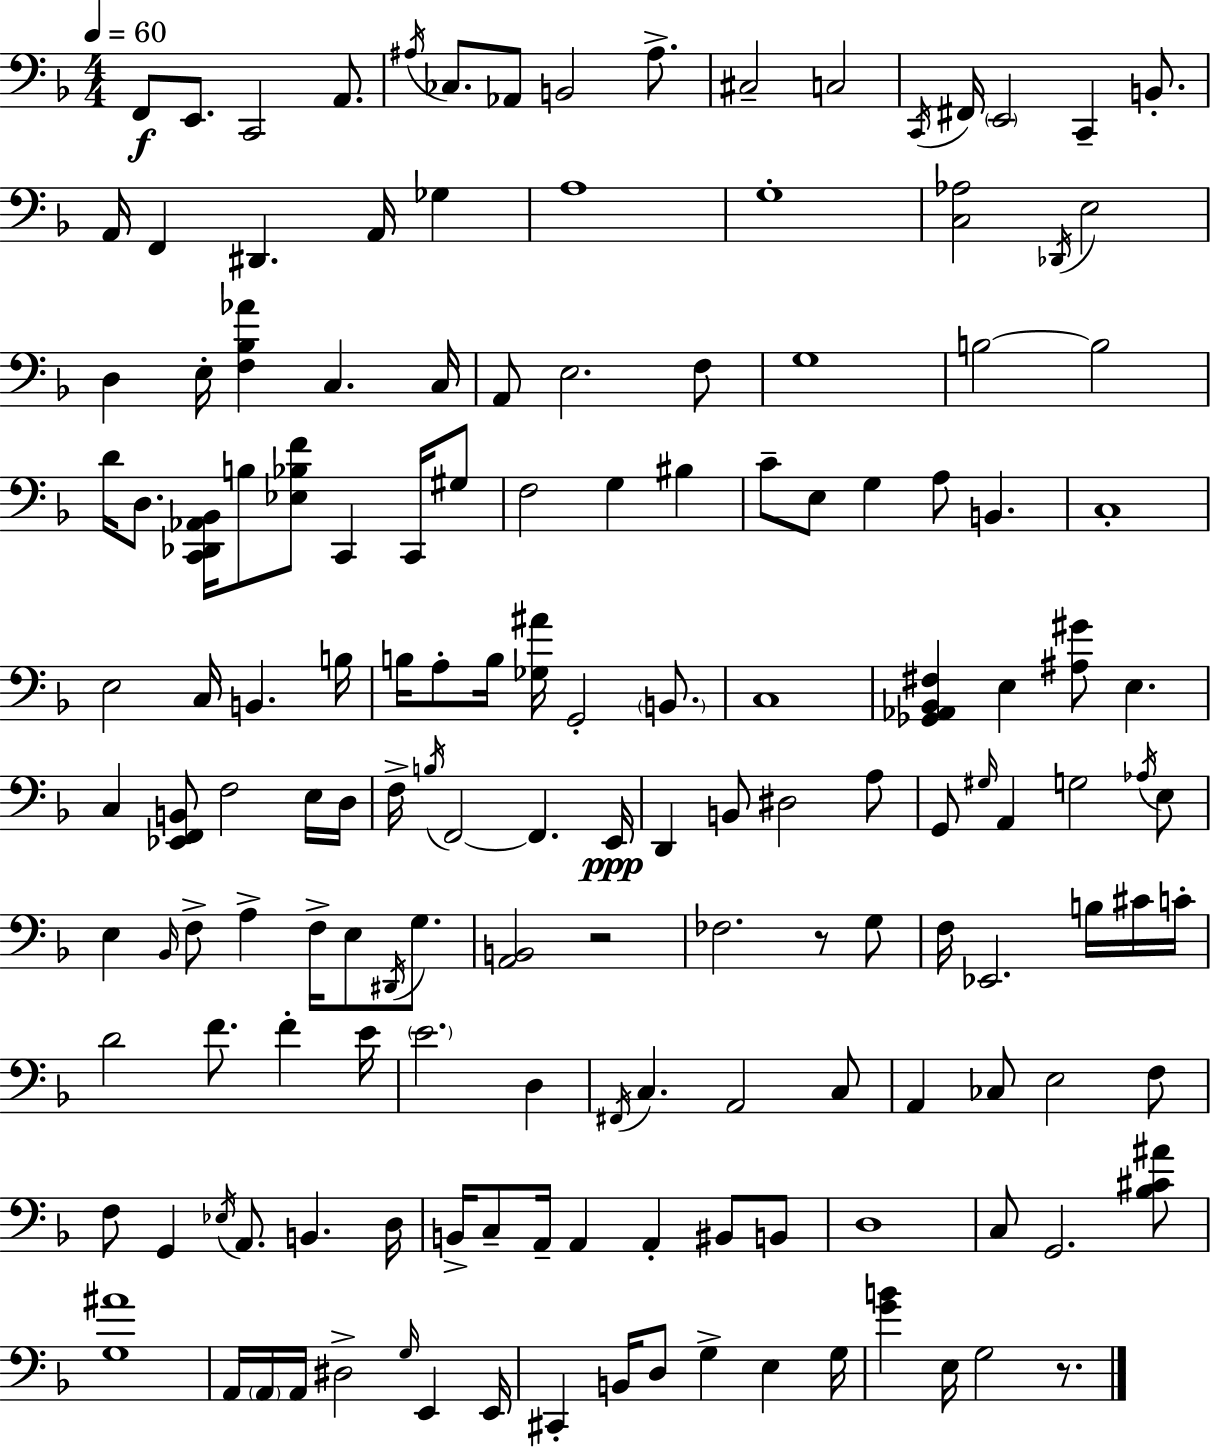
{
  \clef bass
  \numericTimeSignature
  \time 4/4
  \key f \major
  \tempo 4 = 60
  f,8\f e,8. c,2 a,8. | \acciaccatura { ais16 } ces8. aes,8 b,2 ais8.-> | cis2-- c2 | \acciaccatura { c,16 } fis,16 \parenthesize e,2 c,4-- b,8.-. | \break a,16 f,4 dis,4. a,16 ges4 | a1 | g1-. | <c aes>2 \acciaccatura { des,16 } e2 | \break d4 e16-. <f bes aes'>4 c4. c16 | a,8 e2. f8 | g1 | b2~ b2 | \break d'16 d8. <c, des, aes, bes,>16 b8 <ees bes f'>8 c,4 c,16 gis8 | f2 g4 bis4 | c'8-- e8 g4 a8 b,4. | c1-. | \break e2 c16 b,4. b16 | b16 a8-. b16 <ges ais'>16 g,2-. \parenthesize b,8. | c1 | <ges, aes, bes, fis>4 e4 <ais gis'>8 e4. | \break c4 <ees, f, b,>8 f2 e16 d16 | f16-> \acciaccatura { b16 } f,2~ f,4. e,16\ppp | d,4 b,8 dis2 a8 | g,8 \grace { gis16 } a,4 g2 \acciaccatura { aes16 } e8 | \break e4 \grace { bes,16 } f8-> a4-> f16-> e8 \acciaccatura { dis,16 } g8. | <a, b,>2 r2 | fes2. r8 g8 | f16 ees,2. b16 cis'16 c'16-. | \break d'2 f'8. f'4-. e'16 | \parenthesize e'2. d4 | \acciaccatura { fis,16 } c4. a,2 c8 | a,4 ces8 e2 f8 | \break f8 g,4 \acciaccatura { ees16 } a,8. b,4. d16 | b,16-> c8-- a,16-- a,4 a,4-. bis,8 b,8 | d1 | c8 g,2. <bes cis' ais'>8 | \break <g ais'>1 | a,16 \parenthesize a,16 a,16 dis2-> \grace { g16 } e,4 e,16 | cis,4-. b,16 d8 g4-> e4 g16 | <g' b'>4 e16 g2 r8. | \break \bar "|."
}